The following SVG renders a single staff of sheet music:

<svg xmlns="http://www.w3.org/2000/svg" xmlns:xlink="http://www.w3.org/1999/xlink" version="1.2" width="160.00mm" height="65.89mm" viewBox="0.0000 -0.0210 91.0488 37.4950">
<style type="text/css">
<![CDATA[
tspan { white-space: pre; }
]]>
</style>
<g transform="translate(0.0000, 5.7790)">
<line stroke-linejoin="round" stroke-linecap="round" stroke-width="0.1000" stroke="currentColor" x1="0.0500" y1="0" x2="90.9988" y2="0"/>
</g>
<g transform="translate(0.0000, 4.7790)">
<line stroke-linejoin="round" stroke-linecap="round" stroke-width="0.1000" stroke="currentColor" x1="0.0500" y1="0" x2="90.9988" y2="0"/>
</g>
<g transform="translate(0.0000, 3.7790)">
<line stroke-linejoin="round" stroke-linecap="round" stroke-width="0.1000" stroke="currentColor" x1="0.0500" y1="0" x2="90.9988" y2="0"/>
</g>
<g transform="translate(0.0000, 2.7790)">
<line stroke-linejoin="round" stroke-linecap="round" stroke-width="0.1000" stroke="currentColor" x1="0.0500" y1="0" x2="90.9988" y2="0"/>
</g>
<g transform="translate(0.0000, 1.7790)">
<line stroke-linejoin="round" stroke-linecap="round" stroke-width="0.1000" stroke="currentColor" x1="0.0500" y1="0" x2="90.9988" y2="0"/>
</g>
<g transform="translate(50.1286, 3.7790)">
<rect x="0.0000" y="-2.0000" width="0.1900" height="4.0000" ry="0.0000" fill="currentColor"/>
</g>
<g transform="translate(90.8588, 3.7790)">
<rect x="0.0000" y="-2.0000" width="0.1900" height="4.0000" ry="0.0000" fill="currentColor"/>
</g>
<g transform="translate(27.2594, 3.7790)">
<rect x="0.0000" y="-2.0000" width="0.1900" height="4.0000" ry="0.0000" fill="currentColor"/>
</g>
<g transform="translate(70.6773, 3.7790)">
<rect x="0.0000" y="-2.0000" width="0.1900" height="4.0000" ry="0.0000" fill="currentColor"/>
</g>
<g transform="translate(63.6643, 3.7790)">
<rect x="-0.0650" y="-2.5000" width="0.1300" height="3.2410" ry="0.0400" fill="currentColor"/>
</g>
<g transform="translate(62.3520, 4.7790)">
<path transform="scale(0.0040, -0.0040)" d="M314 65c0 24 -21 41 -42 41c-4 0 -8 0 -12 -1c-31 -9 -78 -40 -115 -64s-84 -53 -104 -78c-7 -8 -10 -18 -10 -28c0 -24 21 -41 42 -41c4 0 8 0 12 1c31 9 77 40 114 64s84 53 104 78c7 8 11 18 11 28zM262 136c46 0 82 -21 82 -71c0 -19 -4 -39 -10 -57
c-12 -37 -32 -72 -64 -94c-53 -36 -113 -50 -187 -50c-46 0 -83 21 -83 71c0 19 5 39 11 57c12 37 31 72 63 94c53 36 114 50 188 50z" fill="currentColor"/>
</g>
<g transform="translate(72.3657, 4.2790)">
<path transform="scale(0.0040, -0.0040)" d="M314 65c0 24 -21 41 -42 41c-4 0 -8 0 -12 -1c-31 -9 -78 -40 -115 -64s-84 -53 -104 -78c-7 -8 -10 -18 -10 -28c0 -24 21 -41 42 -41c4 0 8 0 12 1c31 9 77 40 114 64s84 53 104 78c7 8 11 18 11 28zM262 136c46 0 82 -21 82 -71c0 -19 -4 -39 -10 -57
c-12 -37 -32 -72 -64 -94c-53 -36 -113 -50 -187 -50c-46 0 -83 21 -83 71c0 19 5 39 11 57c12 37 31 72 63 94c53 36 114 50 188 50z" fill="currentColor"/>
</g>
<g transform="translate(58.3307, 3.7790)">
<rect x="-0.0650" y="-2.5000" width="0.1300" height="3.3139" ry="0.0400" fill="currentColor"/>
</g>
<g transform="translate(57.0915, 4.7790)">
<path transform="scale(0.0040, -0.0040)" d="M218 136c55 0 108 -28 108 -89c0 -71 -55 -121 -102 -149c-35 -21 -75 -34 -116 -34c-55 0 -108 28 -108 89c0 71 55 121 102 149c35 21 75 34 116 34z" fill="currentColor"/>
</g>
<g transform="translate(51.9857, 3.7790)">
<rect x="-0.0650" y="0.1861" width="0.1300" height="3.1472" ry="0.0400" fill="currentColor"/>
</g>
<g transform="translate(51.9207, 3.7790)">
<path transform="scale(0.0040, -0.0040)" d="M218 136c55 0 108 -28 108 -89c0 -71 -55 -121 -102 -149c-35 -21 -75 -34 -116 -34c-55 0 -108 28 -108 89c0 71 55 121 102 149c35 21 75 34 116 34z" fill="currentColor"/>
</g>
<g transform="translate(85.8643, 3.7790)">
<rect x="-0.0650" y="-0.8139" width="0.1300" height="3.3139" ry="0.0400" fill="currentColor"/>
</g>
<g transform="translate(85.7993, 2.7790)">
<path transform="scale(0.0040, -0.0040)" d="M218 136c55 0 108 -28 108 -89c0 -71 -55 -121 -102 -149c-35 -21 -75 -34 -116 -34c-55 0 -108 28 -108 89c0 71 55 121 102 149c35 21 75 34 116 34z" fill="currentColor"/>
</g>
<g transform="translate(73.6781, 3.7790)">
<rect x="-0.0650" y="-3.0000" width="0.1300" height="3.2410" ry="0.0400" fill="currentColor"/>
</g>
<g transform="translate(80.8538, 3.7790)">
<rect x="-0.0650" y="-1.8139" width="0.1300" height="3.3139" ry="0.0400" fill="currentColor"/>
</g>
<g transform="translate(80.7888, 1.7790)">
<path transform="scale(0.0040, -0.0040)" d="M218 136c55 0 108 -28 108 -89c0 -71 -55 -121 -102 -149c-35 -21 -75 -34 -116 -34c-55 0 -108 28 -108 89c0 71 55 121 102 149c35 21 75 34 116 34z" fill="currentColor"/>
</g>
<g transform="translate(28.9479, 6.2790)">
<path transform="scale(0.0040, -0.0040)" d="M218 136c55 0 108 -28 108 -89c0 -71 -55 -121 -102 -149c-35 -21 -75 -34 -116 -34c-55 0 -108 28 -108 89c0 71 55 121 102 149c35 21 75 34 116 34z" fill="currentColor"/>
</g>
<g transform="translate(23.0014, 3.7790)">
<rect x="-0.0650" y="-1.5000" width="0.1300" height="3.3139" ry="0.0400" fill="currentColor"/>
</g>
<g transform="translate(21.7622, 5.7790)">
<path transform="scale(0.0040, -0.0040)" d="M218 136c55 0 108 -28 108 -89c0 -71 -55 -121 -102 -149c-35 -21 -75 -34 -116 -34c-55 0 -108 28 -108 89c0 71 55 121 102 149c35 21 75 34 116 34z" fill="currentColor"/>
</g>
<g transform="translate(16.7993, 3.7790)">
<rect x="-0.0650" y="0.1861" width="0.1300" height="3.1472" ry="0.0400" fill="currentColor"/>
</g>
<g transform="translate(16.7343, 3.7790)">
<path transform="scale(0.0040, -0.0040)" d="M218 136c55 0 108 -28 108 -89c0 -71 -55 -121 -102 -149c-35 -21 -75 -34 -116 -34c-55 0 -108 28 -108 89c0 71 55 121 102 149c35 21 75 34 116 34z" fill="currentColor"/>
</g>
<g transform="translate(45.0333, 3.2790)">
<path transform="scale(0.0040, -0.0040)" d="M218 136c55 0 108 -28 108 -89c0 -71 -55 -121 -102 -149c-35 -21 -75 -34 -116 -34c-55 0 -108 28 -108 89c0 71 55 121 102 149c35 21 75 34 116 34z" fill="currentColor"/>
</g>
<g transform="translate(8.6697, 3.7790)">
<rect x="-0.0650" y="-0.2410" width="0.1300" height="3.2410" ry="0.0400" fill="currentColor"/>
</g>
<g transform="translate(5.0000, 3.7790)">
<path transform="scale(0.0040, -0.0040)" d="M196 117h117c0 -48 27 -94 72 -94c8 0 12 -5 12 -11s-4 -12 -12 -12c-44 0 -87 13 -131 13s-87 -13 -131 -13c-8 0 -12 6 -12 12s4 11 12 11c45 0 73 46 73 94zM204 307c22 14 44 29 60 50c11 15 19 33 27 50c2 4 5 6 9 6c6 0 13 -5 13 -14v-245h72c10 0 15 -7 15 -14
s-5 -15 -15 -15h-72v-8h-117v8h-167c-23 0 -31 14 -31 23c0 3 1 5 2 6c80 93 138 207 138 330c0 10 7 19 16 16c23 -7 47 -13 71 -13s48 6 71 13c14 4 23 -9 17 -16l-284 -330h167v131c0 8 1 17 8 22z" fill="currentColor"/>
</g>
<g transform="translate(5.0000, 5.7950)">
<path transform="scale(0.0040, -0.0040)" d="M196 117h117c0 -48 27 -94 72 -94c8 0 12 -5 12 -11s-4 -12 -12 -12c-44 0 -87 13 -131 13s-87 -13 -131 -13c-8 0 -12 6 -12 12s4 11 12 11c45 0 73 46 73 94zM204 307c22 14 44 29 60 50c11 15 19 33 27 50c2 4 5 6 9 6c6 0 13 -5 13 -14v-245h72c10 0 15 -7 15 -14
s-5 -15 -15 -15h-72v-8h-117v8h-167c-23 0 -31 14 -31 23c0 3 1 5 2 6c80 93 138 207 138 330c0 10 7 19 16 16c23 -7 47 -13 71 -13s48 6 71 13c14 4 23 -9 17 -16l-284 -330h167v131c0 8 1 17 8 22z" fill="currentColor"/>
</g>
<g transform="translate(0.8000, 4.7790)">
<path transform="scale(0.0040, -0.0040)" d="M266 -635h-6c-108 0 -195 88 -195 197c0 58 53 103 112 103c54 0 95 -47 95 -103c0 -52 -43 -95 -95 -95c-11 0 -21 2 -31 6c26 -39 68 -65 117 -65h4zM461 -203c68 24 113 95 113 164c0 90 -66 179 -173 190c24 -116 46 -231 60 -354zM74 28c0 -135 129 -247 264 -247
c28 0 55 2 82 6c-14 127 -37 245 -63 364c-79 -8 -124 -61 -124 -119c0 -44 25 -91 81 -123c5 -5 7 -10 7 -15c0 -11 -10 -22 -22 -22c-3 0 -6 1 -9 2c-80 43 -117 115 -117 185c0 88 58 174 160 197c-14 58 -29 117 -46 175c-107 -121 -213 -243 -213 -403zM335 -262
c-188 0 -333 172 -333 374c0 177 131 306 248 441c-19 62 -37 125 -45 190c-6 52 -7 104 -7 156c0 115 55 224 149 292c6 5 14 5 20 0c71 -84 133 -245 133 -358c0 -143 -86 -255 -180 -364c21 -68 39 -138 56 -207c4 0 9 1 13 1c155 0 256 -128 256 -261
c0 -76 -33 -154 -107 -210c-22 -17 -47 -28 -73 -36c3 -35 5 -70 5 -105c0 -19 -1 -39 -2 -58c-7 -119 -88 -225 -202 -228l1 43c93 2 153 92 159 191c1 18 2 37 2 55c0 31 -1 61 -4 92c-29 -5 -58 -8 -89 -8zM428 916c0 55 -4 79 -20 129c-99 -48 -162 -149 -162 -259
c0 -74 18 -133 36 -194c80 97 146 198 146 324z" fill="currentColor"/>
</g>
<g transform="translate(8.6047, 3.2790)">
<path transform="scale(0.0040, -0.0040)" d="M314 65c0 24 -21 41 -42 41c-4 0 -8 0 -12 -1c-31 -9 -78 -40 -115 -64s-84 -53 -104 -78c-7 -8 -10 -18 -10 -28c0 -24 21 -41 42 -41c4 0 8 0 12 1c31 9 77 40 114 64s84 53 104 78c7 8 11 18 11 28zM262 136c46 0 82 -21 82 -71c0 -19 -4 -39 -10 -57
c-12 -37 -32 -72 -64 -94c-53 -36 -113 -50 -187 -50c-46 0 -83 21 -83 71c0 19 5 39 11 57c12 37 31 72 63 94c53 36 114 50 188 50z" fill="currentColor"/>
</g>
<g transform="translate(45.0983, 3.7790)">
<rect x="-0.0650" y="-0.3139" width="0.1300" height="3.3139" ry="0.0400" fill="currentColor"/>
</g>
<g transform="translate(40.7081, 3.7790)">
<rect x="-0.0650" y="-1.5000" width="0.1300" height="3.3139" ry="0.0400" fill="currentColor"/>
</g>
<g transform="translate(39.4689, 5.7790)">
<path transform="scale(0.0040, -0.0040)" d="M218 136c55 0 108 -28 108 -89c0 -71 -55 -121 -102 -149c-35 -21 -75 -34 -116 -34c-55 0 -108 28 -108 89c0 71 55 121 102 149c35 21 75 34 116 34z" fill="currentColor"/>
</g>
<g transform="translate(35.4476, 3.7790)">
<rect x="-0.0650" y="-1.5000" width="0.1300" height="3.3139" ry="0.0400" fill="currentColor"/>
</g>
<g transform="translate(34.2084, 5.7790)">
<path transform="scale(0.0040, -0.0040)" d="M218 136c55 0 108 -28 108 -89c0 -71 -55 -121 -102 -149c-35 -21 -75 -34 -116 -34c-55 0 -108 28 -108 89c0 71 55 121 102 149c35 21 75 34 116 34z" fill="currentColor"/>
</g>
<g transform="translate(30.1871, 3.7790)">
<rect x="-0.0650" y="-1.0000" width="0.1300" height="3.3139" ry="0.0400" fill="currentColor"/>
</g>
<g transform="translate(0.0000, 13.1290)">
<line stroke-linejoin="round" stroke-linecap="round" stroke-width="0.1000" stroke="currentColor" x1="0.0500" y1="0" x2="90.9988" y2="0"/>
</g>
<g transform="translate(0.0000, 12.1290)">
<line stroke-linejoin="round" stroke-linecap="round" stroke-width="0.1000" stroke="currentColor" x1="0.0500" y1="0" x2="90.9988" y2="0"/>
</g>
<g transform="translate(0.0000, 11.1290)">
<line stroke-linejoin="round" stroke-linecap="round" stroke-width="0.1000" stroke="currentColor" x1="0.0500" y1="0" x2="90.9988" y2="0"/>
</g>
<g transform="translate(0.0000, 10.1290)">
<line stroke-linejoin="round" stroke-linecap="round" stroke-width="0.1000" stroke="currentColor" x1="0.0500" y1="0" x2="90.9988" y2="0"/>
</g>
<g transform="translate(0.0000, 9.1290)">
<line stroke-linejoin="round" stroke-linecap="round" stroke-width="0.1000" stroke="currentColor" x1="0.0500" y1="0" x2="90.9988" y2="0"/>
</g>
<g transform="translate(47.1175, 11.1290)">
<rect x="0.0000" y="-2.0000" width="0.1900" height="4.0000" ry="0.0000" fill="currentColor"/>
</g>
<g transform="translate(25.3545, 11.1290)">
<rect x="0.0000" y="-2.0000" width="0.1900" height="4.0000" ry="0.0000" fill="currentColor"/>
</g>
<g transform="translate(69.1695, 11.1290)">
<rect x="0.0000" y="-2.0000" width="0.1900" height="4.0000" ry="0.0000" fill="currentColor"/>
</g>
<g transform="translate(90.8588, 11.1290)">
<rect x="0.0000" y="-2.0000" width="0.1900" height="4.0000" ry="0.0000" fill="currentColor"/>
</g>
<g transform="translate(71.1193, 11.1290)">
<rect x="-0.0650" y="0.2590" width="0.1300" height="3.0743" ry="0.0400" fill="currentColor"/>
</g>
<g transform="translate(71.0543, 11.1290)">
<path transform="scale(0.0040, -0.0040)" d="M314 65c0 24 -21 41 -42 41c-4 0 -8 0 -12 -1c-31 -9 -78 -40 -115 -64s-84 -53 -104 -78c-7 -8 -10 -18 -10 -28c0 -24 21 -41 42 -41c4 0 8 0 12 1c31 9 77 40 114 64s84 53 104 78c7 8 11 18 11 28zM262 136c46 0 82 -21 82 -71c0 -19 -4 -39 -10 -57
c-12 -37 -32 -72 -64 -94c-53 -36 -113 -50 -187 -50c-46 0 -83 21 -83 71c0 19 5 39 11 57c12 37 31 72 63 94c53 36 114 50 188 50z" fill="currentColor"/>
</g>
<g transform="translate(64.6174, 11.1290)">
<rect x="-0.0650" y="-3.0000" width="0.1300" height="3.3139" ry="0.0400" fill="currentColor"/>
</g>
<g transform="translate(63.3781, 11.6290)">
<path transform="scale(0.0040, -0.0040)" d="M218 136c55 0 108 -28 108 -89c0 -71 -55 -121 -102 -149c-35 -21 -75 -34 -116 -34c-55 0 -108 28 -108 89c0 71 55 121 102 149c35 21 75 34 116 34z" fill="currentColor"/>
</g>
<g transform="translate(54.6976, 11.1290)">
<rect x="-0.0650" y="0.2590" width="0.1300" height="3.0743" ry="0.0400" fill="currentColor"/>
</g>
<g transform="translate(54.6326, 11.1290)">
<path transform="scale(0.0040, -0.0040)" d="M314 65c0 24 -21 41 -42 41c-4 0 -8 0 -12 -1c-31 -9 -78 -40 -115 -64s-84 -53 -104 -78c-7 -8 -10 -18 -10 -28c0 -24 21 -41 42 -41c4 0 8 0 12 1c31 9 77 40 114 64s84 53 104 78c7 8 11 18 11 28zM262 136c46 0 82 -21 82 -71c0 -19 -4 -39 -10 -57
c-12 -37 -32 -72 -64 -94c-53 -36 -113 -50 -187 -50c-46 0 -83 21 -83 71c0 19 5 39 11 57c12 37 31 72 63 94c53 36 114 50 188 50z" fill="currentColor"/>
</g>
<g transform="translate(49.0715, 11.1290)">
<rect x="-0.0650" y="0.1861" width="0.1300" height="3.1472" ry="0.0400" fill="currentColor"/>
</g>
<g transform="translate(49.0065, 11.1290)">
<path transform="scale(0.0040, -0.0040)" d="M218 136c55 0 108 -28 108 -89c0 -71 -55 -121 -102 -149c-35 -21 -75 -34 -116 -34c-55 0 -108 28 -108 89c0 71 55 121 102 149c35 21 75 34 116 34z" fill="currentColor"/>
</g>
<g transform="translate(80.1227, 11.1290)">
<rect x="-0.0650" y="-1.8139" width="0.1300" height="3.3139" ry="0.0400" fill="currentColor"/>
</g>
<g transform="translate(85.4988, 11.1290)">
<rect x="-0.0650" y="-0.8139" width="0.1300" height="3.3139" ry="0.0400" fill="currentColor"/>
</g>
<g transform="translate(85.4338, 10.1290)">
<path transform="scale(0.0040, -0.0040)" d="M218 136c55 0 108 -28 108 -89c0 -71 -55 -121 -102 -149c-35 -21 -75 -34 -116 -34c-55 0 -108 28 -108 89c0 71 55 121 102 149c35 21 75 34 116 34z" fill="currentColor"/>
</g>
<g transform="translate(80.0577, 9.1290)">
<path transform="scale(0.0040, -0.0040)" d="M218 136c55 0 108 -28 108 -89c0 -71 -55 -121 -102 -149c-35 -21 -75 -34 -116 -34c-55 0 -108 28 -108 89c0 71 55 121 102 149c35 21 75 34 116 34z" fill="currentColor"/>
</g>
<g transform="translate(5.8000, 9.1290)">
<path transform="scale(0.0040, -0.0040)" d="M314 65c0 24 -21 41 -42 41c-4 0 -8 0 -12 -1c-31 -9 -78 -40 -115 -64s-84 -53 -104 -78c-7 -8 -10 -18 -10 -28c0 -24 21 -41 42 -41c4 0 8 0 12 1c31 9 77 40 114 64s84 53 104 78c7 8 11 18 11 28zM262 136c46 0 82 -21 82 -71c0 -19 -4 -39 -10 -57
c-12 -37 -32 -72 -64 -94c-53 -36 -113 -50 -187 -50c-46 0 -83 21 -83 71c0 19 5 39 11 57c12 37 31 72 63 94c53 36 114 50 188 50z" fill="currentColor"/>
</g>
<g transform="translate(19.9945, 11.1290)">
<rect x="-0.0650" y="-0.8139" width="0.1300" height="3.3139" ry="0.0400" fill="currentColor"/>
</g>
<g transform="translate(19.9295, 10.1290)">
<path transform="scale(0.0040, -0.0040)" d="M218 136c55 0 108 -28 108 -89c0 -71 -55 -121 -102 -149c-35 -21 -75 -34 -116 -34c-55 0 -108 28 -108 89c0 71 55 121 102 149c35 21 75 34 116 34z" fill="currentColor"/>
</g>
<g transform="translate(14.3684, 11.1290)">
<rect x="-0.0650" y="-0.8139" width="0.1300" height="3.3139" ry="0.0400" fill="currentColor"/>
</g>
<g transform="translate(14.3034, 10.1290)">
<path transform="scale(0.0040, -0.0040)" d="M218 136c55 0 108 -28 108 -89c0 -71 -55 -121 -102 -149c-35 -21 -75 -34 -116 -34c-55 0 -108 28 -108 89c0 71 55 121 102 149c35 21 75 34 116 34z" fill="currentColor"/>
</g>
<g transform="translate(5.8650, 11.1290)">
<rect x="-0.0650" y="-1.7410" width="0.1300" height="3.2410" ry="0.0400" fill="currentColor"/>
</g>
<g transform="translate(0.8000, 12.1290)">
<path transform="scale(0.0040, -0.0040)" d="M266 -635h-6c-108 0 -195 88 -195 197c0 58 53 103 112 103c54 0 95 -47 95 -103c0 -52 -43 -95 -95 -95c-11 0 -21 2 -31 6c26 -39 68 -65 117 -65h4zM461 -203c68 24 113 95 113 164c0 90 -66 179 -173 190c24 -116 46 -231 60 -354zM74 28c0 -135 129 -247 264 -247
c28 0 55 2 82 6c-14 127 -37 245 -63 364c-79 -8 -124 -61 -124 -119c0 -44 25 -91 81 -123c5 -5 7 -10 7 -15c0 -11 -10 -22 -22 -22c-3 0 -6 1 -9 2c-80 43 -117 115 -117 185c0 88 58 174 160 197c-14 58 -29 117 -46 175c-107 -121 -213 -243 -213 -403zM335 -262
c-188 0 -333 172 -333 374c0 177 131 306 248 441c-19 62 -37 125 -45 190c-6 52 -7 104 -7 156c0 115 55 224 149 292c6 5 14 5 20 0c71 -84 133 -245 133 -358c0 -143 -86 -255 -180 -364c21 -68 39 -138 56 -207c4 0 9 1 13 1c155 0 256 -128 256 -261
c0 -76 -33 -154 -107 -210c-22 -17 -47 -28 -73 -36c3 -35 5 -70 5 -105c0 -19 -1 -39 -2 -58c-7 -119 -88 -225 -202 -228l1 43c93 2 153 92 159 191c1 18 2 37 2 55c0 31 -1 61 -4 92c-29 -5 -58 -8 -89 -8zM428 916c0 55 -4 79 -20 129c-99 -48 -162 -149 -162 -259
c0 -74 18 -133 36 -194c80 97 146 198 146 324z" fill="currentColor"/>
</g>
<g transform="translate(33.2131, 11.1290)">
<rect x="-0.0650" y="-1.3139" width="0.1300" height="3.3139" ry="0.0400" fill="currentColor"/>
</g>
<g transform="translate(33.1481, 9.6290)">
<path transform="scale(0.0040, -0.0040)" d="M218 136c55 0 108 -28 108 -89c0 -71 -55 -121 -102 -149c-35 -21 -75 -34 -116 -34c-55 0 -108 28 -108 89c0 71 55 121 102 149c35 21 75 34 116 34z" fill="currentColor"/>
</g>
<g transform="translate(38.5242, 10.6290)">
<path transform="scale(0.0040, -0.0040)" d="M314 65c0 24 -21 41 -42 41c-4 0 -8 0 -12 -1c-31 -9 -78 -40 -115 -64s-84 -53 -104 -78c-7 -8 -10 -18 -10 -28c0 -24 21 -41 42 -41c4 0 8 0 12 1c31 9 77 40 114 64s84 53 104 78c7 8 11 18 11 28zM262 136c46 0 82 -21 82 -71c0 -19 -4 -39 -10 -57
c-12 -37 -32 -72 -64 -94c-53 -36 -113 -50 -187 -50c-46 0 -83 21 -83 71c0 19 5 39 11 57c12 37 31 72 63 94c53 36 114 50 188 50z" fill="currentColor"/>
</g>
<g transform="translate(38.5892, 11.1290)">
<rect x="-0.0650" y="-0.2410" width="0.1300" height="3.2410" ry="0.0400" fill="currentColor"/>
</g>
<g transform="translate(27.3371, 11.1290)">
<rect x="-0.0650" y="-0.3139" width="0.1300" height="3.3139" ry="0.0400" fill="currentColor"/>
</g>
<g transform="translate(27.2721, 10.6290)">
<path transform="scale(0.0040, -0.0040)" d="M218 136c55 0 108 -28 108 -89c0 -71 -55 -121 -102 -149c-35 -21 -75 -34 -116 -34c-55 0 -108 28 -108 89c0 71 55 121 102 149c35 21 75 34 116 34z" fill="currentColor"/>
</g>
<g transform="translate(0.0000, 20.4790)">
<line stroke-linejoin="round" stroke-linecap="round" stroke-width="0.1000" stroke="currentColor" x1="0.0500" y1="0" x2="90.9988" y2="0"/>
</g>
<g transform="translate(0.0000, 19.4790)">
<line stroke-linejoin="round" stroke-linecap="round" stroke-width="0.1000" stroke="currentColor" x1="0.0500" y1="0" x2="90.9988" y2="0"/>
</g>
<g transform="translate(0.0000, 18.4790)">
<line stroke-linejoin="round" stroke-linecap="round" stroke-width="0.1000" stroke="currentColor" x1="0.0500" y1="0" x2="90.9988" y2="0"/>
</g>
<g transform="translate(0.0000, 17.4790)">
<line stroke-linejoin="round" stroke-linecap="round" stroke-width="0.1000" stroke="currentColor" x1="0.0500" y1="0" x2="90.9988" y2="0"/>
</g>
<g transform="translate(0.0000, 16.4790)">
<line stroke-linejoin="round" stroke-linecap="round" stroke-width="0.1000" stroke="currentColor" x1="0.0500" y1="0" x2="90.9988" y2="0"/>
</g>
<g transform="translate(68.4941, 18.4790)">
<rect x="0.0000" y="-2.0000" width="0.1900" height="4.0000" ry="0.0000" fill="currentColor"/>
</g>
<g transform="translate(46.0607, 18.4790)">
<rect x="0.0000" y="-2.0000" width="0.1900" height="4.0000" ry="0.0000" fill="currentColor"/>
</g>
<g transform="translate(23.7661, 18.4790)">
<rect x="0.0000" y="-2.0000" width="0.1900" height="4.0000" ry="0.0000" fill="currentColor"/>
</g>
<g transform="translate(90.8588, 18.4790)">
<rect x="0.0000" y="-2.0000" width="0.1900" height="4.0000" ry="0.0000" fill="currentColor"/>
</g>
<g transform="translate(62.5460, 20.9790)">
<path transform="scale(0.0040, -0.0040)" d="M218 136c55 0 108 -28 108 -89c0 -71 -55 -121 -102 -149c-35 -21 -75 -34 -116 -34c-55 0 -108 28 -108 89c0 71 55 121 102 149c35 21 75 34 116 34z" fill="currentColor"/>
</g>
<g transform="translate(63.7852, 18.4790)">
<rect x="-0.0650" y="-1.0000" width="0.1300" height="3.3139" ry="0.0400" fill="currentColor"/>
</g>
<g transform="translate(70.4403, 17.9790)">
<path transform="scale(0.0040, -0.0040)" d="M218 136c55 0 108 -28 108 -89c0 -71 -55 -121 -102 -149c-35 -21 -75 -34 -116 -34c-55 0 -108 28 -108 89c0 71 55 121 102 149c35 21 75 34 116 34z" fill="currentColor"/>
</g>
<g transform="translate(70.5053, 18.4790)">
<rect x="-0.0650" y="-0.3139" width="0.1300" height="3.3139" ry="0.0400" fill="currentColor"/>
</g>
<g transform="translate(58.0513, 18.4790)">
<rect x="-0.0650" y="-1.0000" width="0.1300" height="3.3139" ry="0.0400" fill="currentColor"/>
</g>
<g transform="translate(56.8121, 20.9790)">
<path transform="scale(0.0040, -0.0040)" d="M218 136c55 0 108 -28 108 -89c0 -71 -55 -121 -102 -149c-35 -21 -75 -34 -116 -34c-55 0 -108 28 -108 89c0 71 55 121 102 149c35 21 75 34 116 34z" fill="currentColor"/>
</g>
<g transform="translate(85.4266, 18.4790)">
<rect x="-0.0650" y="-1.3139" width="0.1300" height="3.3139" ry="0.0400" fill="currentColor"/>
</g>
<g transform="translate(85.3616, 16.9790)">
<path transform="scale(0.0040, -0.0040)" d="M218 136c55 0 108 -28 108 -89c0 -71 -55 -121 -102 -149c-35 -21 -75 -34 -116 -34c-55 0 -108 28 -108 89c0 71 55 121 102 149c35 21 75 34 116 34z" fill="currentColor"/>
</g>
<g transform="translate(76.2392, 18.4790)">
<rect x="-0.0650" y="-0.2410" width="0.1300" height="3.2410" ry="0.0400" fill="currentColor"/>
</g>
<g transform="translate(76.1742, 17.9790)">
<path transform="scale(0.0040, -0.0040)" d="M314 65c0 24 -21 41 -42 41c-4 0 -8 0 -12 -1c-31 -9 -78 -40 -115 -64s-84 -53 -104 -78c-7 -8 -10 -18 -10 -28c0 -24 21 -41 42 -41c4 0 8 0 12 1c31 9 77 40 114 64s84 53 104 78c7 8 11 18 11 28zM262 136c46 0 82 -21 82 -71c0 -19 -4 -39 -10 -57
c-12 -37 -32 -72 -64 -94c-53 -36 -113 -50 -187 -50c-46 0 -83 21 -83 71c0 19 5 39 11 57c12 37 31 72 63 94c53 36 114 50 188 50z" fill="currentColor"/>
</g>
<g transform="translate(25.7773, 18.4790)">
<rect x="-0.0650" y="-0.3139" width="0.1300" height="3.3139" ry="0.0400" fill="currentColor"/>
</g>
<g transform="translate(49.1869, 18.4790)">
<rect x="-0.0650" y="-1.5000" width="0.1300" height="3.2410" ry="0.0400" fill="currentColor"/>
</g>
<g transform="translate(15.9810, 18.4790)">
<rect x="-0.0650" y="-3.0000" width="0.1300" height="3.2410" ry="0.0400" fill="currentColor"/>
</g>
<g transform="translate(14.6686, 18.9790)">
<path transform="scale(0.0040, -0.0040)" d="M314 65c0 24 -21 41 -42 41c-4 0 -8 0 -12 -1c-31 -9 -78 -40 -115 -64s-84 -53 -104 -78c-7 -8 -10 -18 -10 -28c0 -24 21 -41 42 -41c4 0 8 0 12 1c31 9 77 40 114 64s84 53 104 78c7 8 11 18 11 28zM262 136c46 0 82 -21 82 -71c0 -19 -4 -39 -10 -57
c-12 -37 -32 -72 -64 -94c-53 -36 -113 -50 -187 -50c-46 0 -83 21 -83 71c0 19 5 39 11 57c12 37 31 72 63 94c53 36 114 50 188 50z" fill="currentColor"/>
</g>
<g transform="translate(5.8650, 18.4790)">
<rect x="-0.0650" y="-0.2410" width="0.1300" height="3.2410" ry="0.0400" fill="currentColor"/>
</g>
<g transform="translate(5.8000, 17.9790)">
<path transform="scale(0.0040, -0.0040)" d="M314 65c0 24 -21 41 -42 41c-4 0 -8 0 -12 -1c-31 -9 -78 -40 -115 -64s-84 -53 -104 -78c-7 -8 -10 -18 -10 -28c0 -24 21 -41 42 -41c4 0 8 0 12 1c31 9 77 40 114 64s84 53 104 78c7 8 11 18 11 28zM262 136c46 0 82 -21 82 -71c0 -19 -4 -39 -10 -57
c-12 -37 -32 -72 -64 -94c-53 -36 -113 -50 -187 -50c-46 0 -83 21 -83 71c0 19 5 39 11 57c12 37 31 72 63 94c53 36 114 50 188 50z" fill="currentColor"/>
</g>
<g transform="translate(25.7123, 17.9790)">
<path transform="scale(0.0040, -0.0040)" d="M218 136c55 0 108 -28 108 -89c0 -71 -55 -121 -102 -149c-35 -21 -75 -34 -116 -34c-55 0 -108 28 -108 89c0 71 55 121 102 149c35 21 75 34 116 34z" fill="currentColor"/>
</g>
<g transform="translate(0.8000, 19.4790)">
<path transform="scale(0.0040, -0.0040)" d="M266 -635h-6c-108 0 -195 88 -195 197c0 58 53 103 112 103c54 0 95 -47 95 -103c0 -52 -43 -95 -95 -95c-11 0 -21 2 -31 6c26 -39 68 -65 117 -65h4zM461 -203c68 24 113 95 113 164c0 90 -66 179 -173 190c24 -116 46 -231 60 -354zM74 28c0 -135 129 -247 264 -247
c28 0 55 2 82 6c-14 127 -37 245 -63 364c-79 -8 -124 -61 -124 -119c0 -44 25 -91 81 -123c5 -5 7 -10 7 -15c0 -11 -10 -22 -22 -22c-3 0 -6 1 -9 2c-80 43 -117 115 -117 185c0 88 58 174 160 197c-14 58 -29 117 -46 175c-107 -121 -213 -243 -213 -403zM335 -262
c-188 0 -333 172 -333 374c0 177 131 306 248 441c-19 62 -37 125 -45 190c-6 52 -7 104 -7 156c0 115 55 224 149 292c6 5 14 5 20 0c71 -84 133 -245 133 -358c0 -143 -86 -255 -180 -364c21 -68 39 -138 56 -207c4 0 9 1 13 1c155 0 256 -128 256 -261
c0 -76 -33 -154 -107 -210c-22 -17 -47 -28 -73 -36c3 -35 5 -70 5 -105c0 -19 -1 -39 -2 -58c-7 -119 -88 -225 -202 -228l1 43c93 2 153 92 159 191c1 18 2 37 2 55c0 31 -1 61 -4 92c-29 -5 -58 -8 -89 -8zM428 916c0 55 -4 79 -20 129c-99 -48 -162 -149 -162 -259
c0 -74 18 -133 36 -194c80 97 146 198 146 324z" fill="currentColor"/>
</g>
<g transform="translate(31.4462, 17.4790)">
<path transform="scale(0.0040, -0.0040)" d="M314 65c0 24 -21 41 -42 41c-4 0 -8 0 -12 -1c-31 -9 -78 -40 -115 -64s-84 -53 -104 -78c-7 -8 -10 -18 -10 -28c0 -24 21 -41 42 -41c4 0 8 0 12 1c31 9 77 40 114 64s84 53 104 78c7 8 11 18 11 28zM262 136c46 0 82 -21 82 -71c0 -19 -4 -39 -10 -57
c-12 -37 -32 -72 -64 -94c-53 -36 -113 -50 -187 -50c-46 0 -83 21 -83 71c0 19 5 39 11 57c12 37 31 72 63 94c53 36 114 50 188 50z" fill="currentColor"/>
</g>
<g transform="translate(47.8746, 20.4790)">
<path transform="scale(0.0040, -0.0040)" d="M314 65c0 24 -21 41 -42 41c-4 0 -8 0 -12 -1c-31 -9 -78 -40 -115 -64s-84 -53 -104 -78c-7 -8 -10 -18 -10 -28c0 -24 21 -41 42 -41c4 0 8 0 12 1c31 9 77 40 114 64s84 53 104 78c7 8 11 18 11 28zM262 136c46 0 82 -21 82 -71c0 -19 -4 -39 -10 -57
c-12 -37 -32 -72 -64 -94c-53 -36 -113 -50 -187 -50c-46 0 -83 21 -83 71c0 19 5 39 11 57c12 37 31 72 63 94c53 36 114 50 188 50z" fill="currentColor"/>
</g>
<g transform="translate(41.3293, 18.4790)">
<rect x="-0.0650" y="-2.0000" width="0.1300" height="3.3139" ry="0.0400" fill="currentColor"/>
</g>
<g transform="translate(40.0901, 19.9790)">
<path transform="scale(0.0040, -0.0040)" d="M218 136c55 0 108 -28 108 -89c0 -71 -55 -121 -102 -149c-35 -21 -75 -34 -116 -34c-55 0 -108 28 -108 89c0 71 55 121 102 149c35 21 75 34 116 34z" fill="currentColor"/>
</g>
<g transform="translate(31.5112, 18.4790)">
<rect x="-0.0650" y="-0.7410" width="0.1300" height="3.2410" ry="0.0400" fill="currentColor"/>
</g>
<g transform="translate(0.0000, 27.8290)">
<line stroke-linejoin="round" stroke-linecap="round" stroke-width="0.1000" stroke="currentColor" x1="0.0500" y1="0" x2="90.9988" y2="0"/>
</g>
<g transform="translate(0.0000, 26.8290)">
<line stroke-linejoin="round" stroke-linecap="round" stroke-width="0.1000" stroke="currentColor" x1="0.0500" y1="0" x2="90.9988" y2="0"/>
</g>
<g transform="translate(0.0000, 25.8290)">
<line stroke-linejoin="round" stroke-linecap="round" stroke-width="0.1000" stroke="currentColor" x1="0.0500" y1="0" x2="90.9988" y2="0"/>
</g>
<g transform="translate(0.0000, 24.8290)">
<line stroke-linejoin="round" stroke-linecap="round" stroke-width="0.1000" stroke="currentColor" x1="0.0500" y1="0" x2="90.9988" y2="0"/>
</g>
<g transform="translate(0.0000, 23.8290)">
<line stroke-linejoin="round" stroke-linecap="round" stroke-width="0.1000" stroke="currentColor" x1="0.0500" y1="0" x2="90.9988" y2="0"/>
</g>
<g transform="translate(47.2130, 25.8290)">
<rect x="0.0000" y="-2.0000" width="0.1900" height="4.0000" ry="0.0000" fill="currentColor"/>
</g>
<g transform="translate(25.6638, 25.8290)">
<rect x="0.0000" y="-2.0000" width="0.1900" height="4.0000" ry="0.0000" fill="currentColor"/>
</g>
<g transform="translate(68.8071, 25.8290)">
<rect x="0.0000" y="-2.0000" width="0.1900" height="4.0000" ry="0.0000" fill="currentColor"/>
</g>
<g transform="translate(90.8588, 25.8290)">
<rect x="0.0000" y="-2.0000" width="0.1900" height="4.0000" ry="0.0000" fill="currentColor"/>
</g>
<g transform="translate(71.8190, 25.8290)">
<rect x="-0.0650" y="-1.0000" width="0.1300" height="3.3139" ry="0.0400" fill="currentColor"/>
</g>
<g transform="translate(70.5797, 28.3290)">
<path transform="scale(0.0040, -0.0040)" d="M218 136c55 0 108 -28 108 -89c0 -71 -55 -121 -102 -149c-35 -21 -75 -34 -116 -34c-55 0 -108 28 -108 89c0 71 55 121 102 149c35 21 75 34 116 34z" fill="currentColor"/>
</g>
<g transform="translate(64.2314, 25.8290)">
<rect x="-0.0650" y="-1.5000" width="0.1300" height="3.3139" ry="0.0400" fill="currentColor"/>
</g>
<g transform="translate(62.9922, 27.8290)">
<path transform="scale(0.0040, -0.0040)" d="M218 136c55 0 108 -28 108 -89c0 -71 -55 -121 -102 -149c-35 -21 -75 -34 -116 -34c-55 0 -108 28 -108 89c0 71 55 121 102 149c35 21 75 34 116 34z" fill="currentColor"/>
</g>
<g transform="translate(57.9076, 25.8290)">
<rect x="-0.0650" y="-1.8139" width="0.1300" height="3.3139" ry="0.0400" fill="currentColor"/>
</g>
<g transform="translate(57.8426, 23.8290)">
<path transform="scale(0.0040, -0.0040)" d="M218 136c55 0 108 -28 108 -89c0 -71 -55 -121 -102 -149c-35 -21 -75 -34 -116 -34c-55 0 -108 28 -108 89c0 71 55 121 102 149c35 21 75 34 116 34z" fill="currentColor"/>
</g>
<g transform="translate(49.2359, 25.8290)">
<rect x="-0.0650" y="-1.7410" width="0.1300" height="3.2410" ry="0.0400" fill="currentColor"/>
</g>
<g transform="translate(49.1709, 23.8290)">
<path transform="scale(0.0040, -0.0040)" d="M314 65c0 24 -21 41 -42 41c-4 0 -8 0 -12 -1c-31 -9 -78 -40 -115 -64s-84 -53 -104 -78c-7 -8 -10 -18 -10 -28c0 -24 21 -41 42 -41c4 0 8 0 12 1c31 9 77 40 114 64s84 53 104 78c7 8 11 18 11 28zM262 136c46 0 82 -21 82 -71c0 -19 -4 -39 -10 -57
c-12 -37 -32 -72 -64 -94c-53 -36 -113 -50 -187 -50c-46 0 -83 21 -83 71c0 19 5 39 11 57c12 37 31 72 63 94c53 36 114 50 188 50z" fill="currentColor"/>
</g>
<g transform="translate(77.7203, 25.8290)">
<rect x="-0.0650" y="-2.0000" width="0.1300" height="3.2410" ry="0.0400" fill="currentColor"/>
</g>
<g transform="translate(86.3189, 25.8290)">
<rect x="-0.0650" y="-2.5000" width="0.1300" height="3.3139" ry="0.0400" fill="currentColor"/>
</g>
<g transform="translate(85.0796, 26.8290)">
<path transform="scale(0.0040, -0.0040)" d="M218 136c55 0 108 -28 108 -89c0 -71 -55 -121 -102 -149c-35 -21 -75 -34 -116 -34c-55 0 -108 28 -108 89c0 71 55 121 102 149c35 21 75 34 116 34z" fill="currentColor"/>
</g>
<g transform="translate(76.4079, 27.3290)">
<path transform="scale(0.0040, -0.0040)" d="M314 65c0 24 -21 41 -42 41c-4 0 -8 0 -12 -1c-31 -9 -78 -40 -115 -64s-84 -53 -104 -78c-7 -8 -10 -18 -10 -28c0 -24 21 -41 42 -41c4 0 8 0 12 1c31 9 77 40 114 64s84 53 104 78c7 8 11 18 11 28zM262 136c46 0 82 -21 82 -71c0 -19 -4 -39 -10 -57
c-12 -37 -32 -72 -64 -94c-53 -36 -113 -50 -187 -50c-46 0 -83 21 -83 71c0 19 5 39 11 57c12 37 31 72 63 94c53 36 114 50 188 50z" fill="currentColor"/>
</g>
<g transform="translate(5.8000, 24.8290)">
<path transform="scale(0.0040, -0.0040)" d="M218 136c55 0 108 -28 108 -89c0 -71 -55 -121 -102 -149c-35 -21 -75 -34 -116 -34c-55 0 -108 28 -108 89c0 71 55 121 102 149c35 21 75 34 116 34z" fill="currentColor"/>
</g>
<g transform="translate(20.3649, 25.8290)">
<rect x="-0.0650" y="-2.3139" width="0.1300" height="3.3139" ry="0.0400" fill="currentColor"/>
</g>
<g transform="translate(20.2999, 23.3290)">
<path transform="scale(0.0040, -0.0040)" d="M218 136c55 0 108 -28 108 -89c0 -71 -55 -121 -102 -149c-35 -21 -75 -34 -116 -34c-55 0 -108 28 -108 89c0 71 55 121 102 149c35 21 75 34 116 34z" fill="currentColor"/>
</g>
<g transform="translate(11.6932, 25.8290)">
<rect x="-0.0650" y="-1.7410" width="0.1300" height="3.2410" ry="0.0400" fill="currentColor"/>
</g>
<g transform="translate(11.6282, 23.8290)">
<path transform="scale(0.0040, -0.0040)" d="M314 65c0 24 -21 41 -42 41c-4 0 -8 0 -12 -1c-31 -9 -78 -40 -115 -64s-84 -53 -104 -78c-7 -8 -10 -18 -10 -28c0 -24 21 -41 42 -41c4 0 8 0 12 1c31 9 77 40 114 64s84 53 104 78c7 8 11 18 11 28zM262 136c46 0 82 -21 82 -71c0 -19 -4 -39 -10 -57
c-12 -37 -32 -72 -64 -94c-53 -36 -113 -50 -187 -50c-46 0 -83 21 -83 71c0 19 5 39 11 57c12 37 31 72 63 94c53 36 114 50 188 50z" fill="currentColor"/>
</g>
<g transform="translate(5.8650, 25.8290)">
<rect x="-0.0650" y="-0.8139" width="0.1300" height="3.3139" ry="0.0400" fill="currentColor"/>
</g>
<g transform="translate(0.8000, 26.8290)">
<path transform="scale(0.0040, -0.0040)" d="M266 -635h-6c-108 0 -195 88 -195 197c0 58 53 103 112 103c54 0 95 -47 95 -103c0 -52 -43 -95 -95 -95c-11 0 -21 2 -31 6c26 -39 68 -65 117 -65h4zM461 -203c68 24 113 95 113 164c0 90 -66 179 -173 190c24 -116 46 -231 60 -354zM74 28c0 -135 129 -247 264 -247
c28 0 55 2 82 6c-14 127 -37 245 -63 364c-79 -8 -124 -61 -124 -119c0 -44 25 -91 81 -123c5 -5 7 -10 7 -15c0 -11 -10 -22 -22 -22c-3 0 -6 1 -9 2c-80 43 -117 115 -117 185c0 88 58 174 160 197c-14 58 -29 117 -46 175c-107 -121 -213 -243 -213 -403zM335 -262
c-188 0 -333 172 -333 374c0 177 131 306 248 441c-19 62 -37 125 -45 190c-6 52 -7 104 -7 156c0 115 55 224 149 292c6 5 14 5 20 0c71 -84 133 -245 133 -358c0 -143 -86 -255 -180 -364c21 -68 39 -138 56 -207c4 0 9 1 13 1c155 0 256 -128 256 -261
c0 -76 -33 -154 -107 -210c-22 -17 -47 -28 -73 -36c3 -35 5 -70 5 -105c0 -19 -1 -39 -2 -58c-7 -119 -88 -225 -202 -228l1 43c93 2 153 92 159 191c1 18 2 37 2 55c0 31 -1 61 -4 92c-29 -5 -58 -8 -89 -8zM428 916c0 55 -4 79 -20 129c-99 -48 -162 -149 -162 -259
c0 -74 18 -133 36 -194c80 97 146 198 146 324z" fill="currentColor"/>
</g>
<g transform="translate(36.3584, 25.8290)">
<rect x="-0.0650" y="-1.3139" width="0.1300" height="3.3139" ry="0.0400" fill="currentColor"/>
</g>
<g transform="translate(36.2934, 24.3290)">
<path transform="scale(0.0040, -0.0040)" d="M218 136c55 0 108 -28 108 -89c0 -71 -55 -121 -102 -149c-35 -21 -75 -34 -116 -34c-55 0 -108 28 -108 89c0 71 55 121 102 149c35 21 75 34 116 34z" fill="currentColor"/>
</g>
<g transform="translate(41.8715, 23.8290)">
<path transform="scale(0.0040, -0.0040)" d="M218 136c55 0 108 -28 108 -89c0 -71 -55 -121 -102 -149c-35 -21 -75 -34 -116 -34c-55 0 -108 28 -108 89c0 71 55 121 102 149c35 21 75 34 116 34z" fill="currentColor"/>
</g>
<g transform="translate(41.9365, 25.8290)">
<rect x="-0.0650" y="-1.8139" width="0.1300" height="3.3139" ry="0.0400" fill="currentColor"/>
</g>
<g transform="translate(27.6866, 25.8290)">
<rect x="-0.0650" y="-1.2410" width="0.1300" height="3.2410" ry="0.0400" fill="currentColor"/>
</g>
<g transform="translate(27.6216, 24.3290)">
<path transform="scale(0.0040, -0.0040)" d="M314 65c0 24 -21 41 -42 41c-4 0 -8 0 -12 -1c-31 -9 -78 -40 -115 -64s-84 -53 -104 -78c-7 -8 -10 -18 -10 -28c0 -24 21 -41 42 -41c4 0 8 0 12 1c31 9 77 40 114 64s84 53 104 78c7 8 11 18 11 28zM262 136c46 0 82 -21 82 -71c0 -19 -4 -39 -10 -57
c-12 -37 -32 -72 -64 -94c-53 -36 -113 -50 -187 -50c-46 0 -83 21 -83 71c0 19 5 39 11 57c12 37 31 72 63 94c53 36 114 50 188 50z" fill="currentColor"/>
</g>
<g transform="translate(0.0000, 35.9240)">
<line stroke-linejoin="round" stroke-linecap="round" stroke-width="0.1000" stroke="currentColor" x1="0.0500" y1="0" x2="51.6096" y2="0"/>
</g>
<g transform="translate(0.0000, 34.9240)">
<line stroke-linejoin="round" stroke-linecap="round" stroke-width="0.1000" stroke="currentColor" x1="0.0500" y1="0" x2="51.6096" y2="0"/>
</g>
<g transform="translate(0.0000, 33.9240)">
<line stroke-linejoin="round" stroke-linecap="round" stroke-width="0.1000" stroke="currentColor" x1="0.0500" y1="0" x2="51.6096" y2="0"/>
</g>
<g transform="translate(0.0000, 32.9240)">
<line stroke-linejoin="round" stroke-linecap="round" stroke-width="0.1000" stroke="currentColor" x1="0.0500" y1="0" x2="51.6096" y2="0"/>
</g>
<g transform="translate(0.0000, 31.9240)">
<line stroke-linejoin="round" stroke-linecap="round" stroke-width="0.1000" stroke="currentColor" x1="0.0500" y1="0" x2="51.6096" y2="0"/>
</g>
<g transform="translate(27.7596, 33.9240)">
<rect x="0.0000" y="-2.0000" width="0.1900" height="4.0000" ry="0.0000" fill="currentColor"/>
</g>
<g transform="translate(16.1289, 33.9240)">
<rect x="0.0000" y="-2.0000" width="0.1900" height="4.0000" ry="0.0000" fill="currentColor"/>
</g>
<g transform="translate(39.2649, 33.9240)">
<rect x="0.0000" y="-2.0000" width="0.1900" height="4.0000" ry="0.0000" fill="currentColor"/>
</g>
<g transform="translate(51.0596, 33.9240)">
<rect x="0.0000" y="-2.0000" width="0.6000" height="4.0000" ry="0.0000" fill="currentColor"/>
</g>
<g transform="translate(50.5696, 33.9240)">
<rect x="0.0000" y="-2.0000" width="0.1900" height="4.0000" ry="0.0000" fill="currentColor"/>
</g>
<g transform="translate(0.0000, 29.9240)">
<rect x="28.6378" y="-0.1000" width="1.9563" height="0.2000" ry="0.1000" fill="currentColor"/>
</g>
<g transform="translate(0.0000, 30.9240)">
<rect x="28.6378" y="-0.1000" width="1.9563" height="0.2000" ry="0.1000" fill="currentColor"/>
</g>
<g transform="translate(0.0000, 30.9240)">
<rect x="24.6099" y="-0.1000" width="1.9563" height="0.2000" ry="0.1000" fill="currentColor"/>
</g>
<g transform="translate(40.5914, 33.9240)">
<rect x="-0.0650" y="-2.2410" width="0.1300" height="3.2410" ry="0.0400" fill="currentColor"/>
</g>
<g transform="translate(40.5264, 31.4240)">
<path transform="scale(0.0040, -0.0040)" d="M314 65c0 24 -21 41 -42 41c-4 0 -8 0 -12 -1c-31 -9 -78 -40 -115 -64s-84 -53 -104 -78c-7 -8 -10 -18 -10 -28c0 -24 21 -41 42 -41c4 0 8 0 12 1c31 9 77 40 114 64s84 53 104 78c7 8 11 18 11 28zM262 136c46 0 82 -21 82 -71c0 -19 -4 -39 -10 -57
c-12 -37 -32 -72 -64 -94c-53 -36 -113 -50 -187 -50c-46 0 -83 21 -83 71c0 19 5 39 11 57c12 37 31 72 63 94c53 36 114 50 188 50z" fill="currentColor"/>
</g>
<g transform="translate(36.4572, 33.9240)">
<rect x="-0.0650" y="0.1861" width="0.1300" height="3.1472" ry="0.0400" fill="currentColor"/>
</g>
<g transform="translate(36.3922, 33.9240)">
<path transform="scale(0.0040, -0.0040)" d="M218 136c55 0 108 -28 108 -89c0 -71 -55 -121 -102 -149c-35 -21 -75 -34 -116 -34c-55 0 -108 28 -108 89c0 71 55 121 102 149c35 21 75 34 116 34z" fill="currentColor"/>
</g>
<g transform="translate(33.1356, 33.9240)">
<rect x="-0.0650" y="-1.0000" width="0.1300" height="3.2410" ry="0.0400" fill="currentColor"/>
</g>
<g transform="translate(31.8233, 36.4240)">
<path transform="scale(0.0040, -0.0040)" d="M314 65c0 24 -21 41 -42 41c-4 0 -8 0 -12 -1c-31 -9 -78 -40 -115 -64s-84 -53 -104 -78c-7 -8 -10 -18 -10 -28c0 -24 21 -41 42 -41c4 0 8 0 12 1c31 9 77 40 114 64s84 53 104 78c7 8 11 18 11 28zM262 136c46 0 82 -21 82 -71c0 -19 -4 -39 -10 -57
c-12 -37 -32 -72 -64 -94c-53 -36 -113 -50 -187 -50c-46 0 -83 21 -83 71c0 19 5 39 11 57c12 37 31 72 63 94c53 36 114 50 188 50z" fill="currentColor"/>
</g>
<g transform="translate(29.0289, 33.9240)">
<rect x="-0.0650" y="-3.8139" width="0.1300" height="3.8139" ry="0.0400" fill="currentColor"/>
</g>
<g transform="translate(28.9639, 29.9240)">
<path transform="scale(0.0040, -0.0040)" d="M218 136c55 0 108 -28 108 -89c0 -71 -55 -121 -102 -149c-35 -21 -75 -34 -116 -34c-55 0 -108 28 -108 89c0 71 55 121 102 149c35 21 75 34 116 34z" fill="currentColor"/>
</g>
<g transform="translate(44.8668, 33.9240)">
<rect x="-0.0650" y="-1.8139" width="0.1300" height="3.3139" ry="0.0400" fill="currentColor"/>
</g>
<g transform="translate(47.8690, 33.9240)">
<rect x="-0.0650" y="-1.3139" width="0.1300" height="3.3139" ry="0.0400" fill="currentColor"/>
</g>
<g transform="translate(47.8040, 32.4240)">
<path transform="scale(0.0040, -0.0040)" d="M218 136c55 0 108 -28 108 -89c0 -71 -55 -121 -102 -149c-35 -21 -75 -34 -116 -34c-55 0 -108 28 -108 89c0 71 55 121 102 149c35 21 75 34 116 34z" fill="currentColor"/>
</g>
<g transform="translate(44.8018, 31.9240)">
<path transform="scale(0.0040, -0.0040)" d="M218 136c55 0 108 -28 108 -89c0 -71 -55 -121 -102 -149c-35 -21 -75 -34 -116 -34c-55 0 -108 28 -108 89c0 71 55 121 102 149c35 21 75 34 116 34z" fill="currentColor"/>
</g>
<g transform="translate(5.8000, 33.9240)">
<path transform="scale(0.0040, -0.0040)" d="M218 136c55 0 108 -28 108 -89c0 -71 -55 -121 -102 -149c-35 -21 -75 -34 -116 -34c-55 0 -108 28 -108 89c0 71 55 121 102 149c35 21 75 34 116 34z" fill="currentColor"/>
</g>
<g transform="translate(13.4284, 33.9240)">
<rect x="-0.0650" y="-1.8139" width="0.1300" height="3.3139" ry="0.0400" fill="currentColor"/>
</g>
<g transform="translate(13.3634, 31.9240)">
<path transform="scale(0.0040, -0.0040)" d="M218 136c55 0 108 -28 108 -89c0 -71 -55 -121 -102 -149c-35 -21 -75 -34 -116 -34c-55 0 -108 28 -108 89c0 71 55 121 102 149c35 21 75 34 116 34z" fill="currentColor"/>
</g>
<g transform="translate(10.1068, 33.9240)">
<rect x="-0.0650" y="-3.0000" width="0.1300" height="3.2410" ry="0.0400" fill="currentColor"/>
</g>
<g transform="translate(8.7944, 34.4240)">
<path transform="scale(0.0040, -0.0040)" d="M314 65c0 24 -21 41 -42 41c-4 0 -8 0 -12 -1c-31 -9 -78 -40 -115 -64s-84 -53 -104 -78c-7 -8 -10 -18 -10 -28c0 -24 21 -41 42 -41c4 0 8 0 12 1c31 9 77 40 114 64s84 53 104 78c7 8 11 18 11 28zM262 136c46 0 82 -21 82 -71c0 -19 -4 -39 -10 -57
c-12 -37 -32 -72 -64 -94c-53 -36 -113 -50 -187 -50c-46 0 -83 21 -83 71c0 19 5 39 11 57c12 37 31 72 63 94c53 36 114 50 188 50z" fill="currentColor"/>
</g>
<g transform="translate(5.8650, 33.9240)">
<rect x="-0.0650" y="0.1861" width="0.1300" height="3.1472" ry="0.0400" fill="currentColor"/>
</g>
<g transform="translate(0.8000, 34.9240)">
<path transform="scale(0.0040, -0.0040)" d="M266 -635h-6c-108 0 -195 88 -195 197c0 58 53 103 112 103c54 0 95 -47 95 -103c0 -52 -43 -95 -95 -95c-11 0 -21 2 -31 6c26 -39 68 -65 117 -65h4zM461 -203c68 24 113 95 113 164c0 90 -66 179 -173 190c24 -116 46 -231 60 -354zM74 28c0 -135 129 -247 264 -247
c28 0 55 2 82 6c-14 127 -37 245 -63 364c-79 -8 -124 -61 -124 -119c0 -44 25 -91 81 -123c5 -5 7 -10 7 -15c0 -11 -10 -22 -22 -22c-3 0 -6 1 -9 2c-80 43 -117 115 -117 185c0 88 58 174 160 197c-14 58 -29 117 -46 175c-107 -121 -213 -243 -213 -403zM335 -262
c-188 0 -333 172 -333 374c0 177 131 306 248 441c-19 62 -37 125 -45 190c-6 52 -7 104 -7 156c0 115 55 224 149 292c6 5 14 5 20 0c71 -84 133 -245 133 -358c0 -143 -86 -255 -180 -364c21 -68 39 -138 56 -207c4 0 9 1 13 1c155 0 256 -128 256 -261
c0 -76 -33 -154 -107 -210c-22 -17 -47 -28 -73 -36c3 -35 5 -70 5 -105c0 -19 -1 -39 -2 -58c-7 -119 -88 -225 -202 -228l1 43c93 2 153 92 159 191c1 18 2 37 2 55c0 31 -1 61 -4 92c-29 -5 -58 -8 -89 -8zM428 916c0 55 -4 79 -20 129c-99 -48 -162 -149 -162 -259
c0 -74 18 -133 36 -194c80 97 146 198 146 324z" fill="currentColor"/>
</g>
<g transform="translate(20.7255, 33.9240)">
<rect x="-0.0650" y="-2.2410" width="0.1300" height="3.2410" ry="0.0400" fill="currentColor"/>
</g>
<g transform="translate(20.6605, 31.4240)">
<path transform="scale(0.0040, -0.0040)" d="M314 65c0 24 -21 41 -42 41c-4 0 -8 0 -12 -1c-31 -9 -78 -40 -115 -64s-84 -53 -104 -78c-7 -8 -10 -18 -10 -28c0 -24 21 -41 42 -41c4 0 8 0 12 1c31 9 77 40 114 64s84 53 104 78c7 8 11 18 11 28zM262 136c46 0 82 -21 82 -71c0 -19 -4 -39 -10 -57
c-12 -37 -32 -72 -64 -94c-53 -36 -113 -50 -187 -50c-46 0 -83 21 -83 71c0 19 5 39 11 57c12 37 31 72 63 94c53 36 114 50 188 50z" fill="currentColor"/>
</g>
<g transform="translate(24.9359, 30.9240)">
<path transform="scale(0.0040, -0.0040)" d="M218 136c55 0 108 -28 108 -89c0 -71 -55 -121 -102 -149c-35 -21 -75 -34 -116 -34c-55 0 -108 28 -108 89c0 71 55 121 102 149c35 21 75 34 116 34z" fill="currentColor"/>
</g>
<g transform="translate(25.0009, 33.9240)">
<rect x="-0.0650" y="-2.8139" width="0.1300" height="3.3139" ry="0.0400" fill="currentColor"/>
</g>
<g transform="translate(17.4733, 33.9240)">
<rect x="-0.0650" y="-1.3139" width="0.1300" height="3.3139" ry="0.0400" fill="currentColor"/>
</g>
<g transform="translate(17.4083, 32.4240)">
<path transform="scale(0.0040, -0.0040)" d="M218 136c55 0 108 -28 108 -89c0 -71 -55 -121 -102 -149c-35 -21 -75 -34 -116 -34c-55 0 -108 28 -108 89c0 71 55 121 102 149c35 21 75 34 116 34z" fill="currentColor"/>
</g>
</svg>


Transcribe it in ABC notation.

X:1
T:
M:4/4
L:1/8
K:C
c4 B2 E2 | D2 E2 E2 c2 | B2 G2 G4 | A4 f2 d2 |
f4 d2 d2 | c2 e2 c4 | B2 B4 A2 | B4 f2 d2 |
c4 A4 | c2 d4 F2 | E4 D2 D2 | c2 c4 e2 |
d2 f4 g2 | e4 e2 f2 | f4 f2 E2 | D2 F4 G2 |
B2 A4 f2 | e2 g4 a2 | c'2 D4 B2 | g4 f2 e2 |]